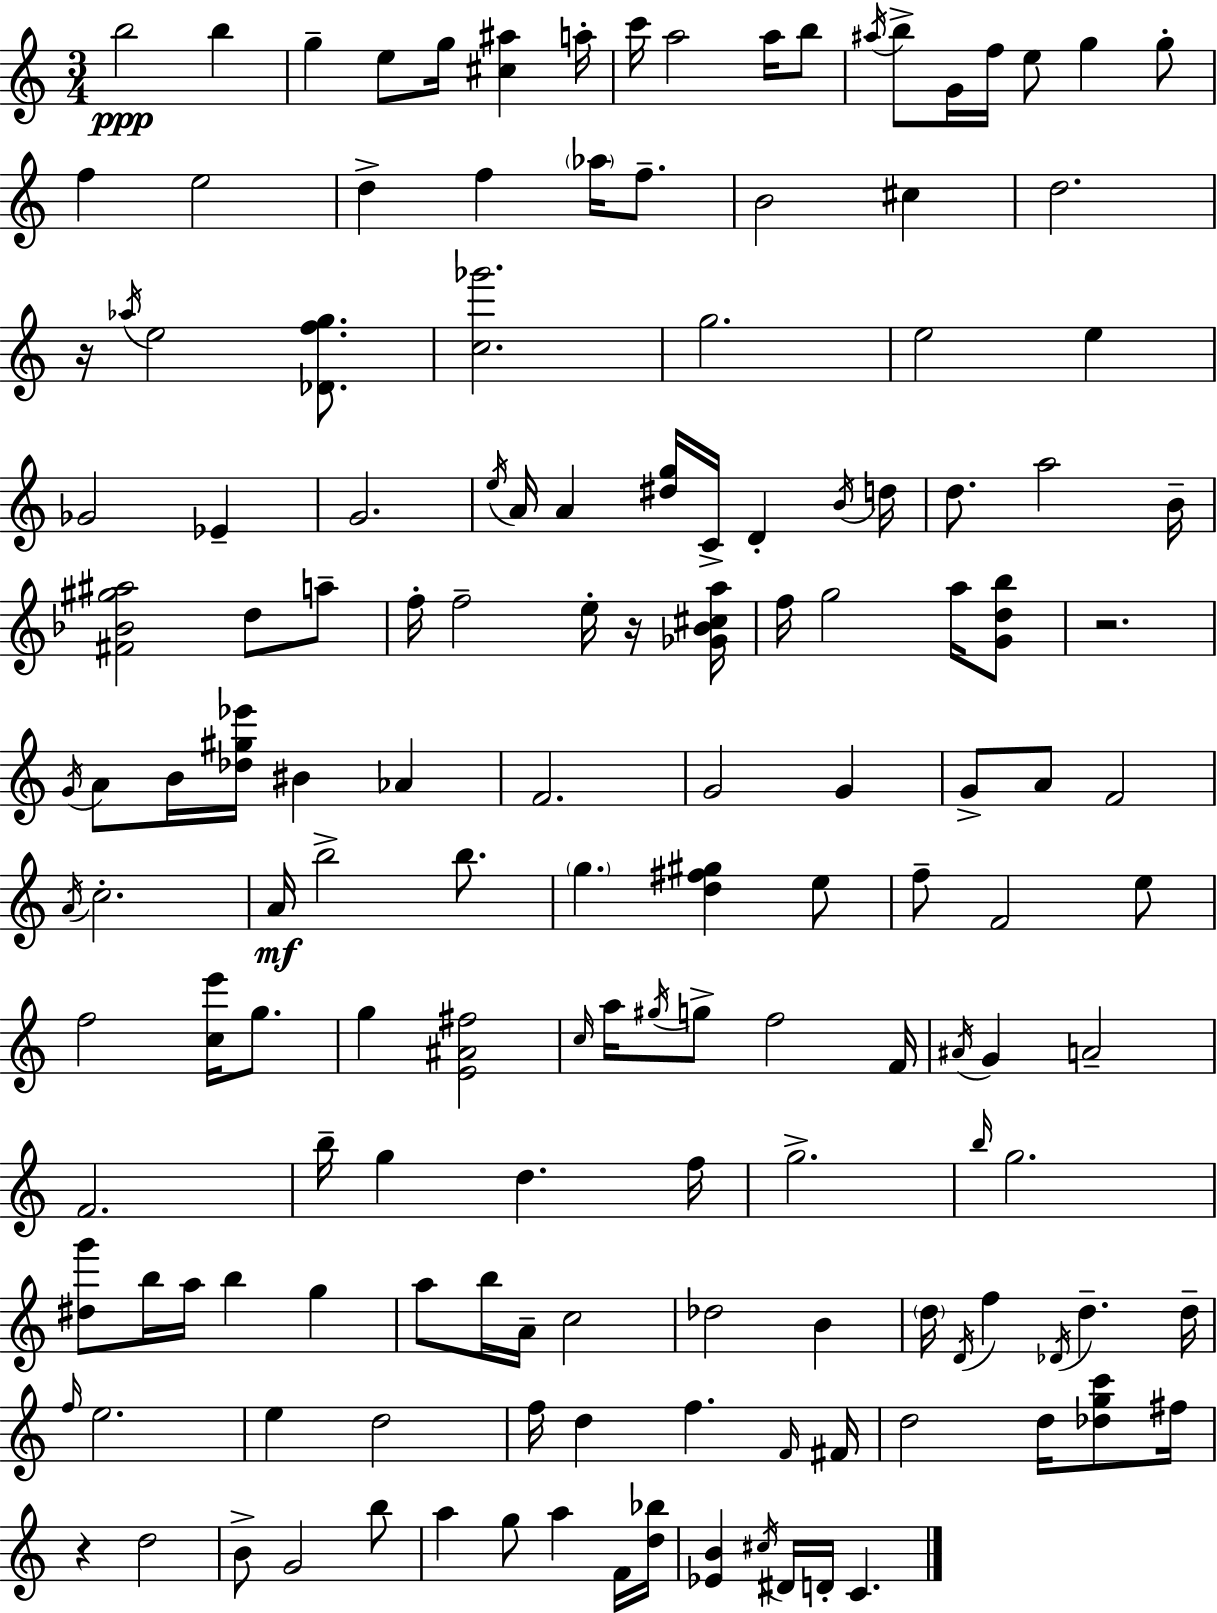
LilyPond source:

{
  \clef treble
  \numericTimeSignature
  \time 3/4
  \key a \minor
  b''2\ppp b''4 | g''4-- e''8 g''16 <cis'' ais''>4 a''16-. | c'''16 a''2 a''16 b''8 | \acciaccatura { ais''16 } b''8-> g'16 f''16 e''8 g''4 g''8-. | \break f''4 e''2 | d''4-> f''4 \parenthesize aes''16 f''8.-- | b'2 cis''4 | d''2. | \break r16 \acciaccatura { aes''16 } e''2 <des' f'' g''>8. | <c'' ges'''>2. | g''2. | e''2 e''4 | \break ges'2 ees'4-- | g'2. | \acciaccatura { e''16 } a'16 a'4 <dis'' g''>16 c'16-> d'4-. \acciaccatura { b'16 } d''16 | d''8. a''2 b'16-- | \break <fis' bes' gis'' ais''>2 d''8 a''8-- | f''16-. f''2-- e''16-. r16 <ges' b' cis'' a''>16 | f''16 g''2 a''16 <g' d'' b''>8 | r2. | \break \acciaccatura { g'16 } a'8 b'16 <des'' gis'' ees'''>16 bis'4 aes'4 | f'2. | g'2 g'4 | g'8-> a'8 f'2 | \break \acciaccatura { a'16 } c''2.-. | a'16\mf b''2-> b''8. | \parenthesize g''4. <d'' fis'' gis''>4 e''8 | f''8-- f'2 e''8 | \break f''2 <c'' e'''>16 g''8. | g''4 <e' ais' fis''>2 | \grace { c''16 } a''16 \acciaccatura { gis''16 } g''8-> f''2 f'16 | \acciaccatura { ais'16 } g'4 a'2-- | \break f'2. | b''16-- g''4 d''4. f''16 | g''2.-> | \grace { b''16 } g''2. | \break <dis'' g'''>8 b''16 a''16 b''4 g''4 | a''8 b''16 a'16-- c''2 | des''2 b'4 | \parenthesize d''16 \acciaccatura { d'16 } f''4 \acciaccatura { des'16 } d''4.-- d''16-- | \break \grace { f''16 } e''2. | e''4 d''2 | f''16 d''4 f''4. \grace { f'16 } fis'16 | d''2 d''16 <des'' g'' c'''>8 fis''16 | \break r4 d''2 | b'8-> g'2 b''8 | a''4 g''8 a''4 f'16 <d'' bes''>16 | <ees' b'>4 \acciaccatura { cis''16 } dis'16 d'16-. c'4. | \break \bar "|."
}